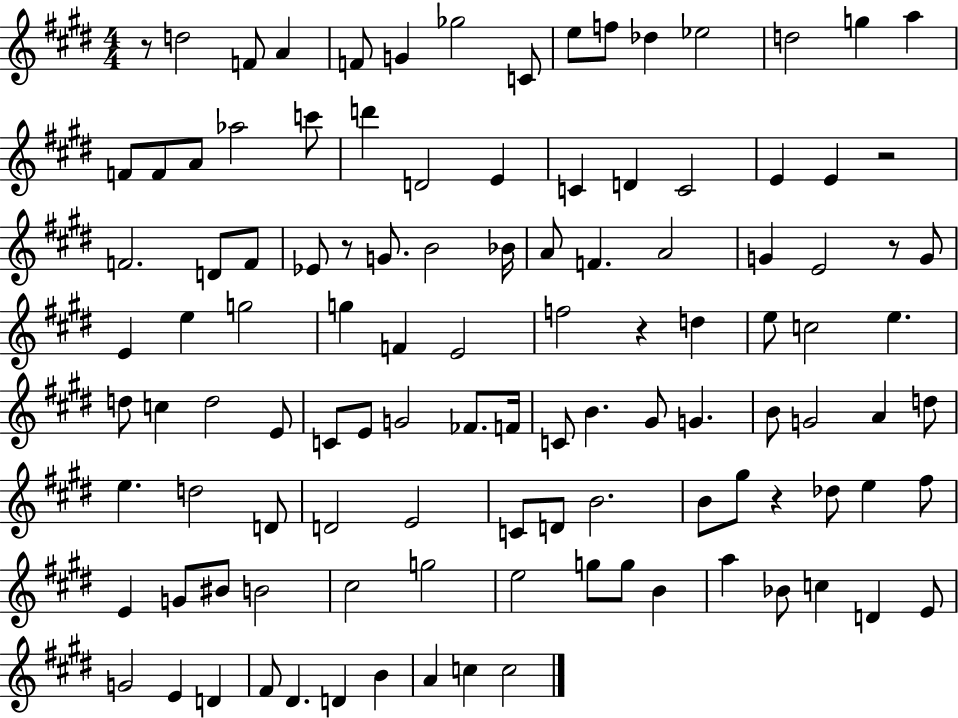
{
  \clef treble
  \numericTimeSignature
  \time 4/4
  \key e \major
  r8 d''2 f'8 a'4 | f'8 g'4 ges''2 c'8 | e''8 f''8 des''4 ees''2 | d''2 g''4 a''4 | \break f'8 f'8 a'8 aes''2 c'''8 | d'''4 d'2 e'4 | c'4 d'4 c'2 | e'4 e'4 r2 | \break f'2. d'8 f'8 | ees'8 r8 g'8. b'2 bes'16 | a'8 f'4. a'2 | g'4 e'2 r8 g'8 | \break e'4 e''4 g''2 | g''4 f'4 e'2 | f''2 r4 d''4 | e''8 c''2 e''4. | \break d''8 c''4 d''2 e'8 | c'8 e'8 g'2 fes'8. f'16 | c'8 b'4. gis'8 g'4. | b'8 g'2 a'4 d''8 | \break e''4. d''2 d'8 | d'2 e'2 | c'8 d'8 b'2. | b'8 gis''8 r4 des''8 e''4 fis''8 | \break e'4 g'8 bis'8 b'2 | cis''2 g''2 | e''2 g''8 g''8 b'4 | a''4 bes'8 c''4 d'4 e'8 | \break g'2 e'4 d'4 | fis'8 dis'4. d'4 b'4 | a'4 c''4 c''2 | \bar "|."
}